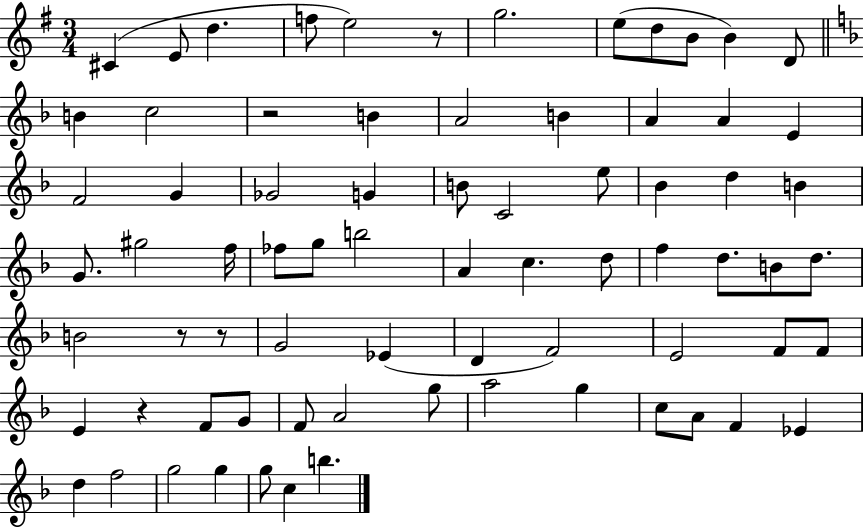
{
  \clef treble
  \numericTimeSignature
  \time 3/4
  \key g \major
  cis'4( e'8 d''4. | f''8 e''2) r8 | g''2. | e''8( d''8 b'8 b'4) d'8 | \break \bar "||" \break \key d \minor b'4 c''2 | r2 b'4 | a'2 b'4 | a'4 a'4 e'4 | \break f'2 g'4 | ges'2 g'4 | b'8 c'2 e''8 | bes'4 d''4 b'4 | \break g'8. gis''2 f''16 | fes''8 g''8 b''2 | a'4 c''4. d''8 | f''4 d''8. b'8 d''8. | \break b'2 r8 r8 | g'2 ees'4( | d'4 f'2) | e'2 f'8 f'8 | \break e'4 r4 f'8 g'8 | f'8 a'2 g''8 | a''2 g''4 | c''8 a'8 f'4 ees'4 | \break d''4 f''2 | g''2 g''4 | g''8 c''4 b''4. | \bar "|."
}